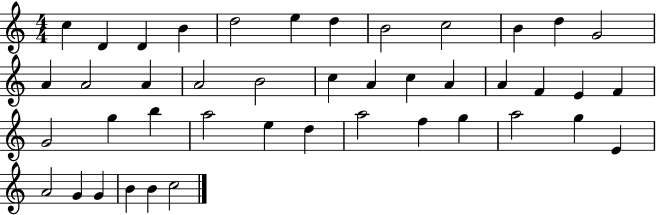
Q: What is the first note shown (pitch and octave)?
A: C5